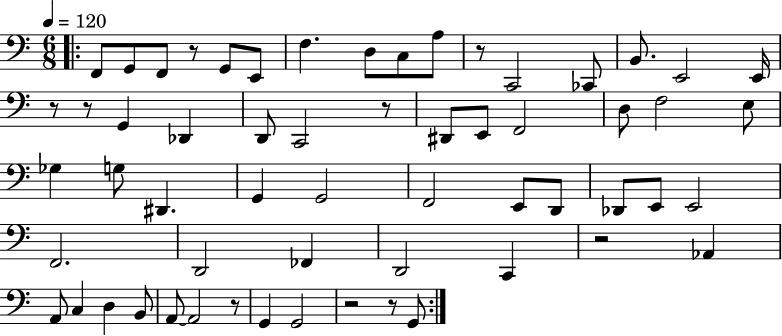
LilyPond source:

{
  \clef bass
  \numericTimeSignature
  \time 6/8
  \key c \major
  \tempo 4 = 120
  \repeat volta 2 { \bar ".|:" f,8 g,8 f,8 r8 g,8 e,8 | f4. d8 c8 a8 | r8 c,2 ces,8 | b,8. e,2 e,16 | \break r8 r8 g,4 des,4 | d,8 c,2 r8 | dis,8 e,8 f,2 | d8 f2 e8 | \break ges4 g8 dis,4. | g,4 g,2 | f,2 e,8 d,8 | des,8 e,8 e,2 | \break f,2. | d,2 fes,4 | d,2 c,4 | r2 aes,4 | \break a,8 c4 d4 b,8 | a,8~ a,2 r8 | g,4 g,2 | r2 r8 g,8 | \break }
}